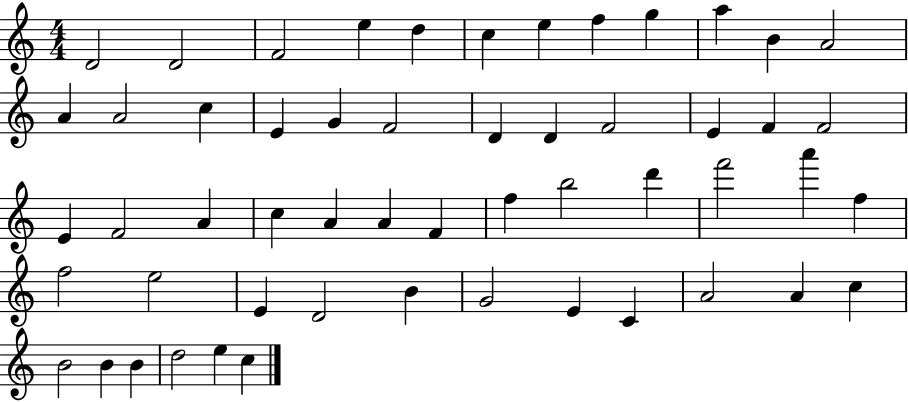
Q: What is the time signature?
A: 4/4